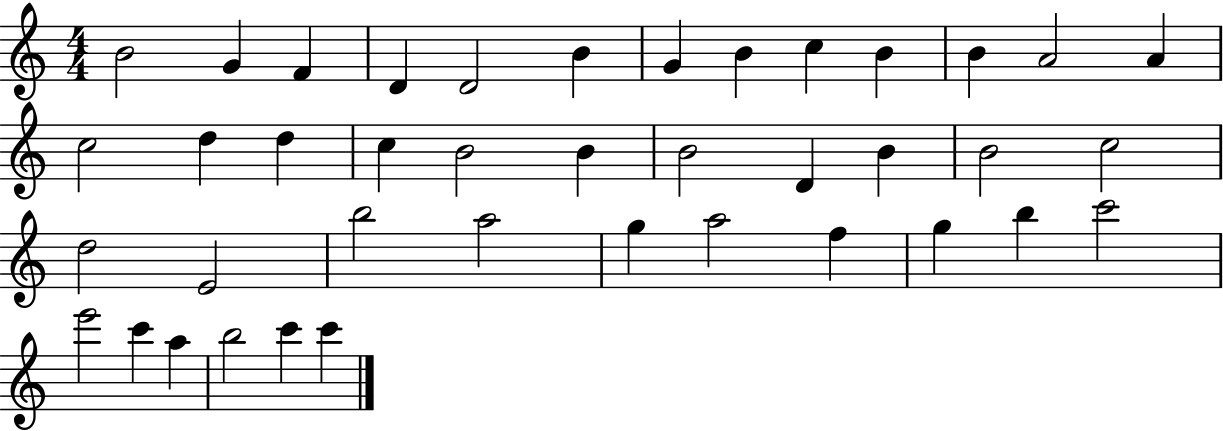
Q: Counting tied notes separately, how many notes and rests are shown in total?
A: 40